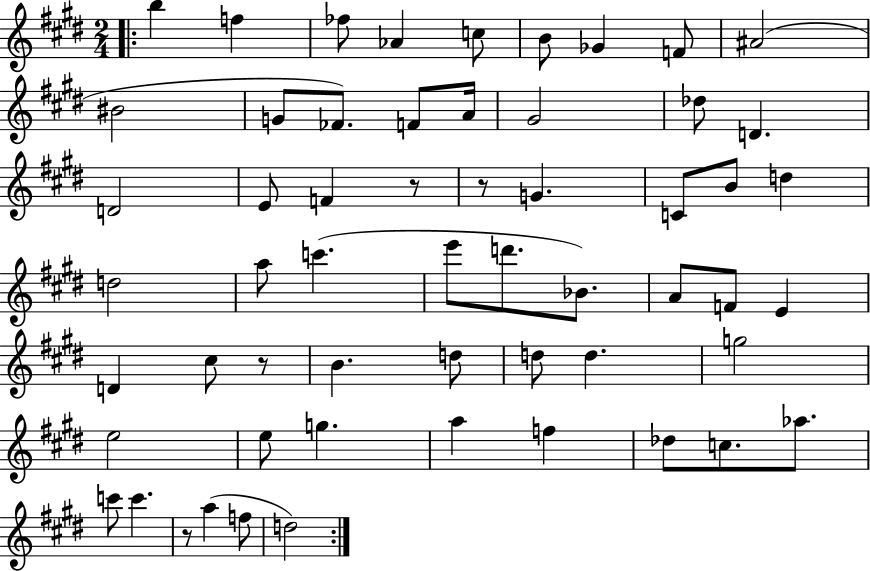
B5/q F5/q Fb5/e Ab4/q C5/e B4/e Gb4/q F4/e A#4/h B#4/h G4/e Fb4/e. F4/e A4/s G#4/h Db5/e D4/q. D4/h E4/e F4/q R/e R/e G4/q. C4/e B4/e D5/q D5/h A5/e C6/q. E6/e D6/e. Bb4/e. A4/e F4/e E4/q D4/q C#5/e R/e B4/q. D5/e D5/e D5/q. G5/h E5/h E5/e G5/q. A5/q F5/q Db5/e C5/e. Ab5/e. C6/e C6/q. R/e A5/q F5/e D5/h